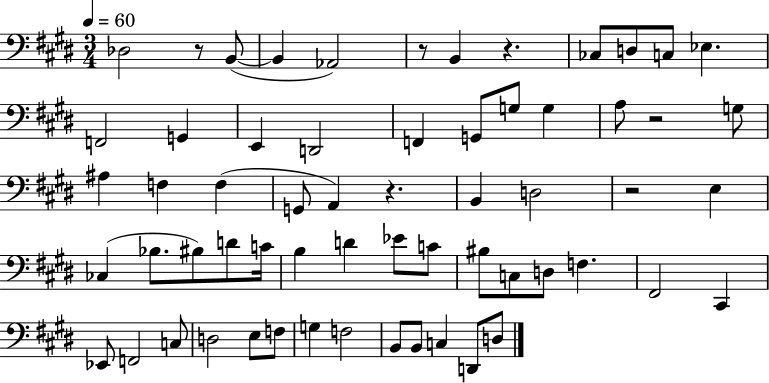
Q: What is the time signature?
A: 3/4